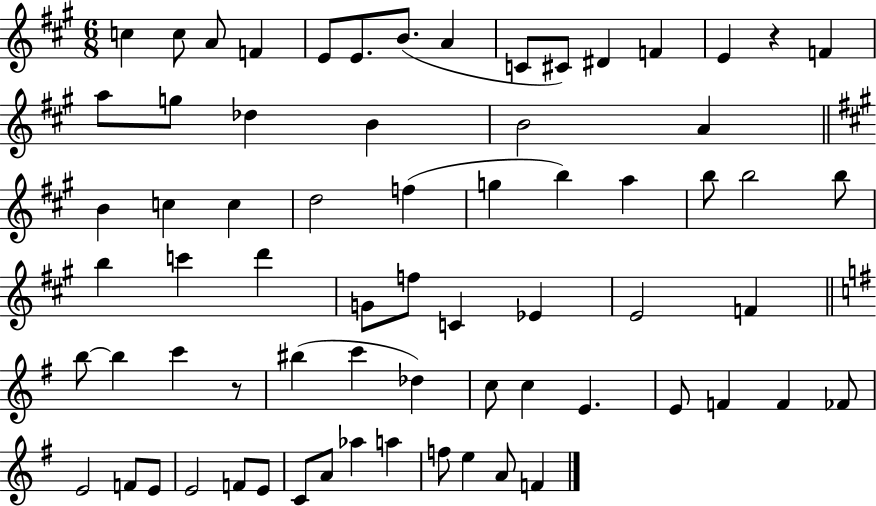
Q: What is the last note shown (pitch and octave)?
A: F4